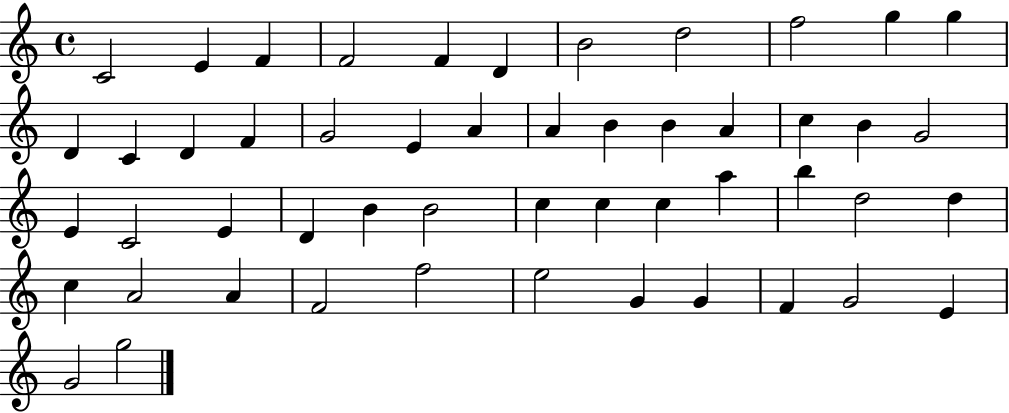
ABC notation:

X:1
T:
M:C
L:1/8
K:C
C4 E2 F2 | F4 F2 D2 | B4 d4 | f4 g2 g2 |
D2 C2 D2 F2 | G4 E2 A2 | A2 B2 B2 A2 | c2 B2 G4 |
E2 C4 E2 | D2 B2 B4 | c2 c2 c2 a2 | b2 d4 d2 |
c2 A4 A2 | F4 f4 | e4 G2 G2 | F2 G4 E2 |
G4 g4 |]